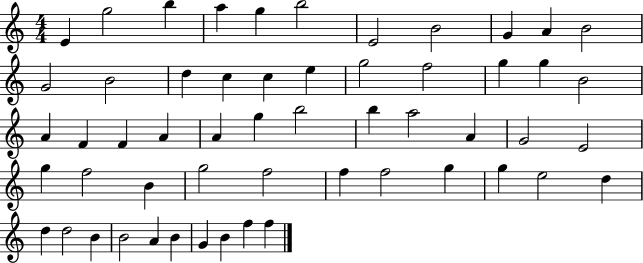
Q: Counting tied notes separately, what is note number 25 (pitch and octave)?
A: F4